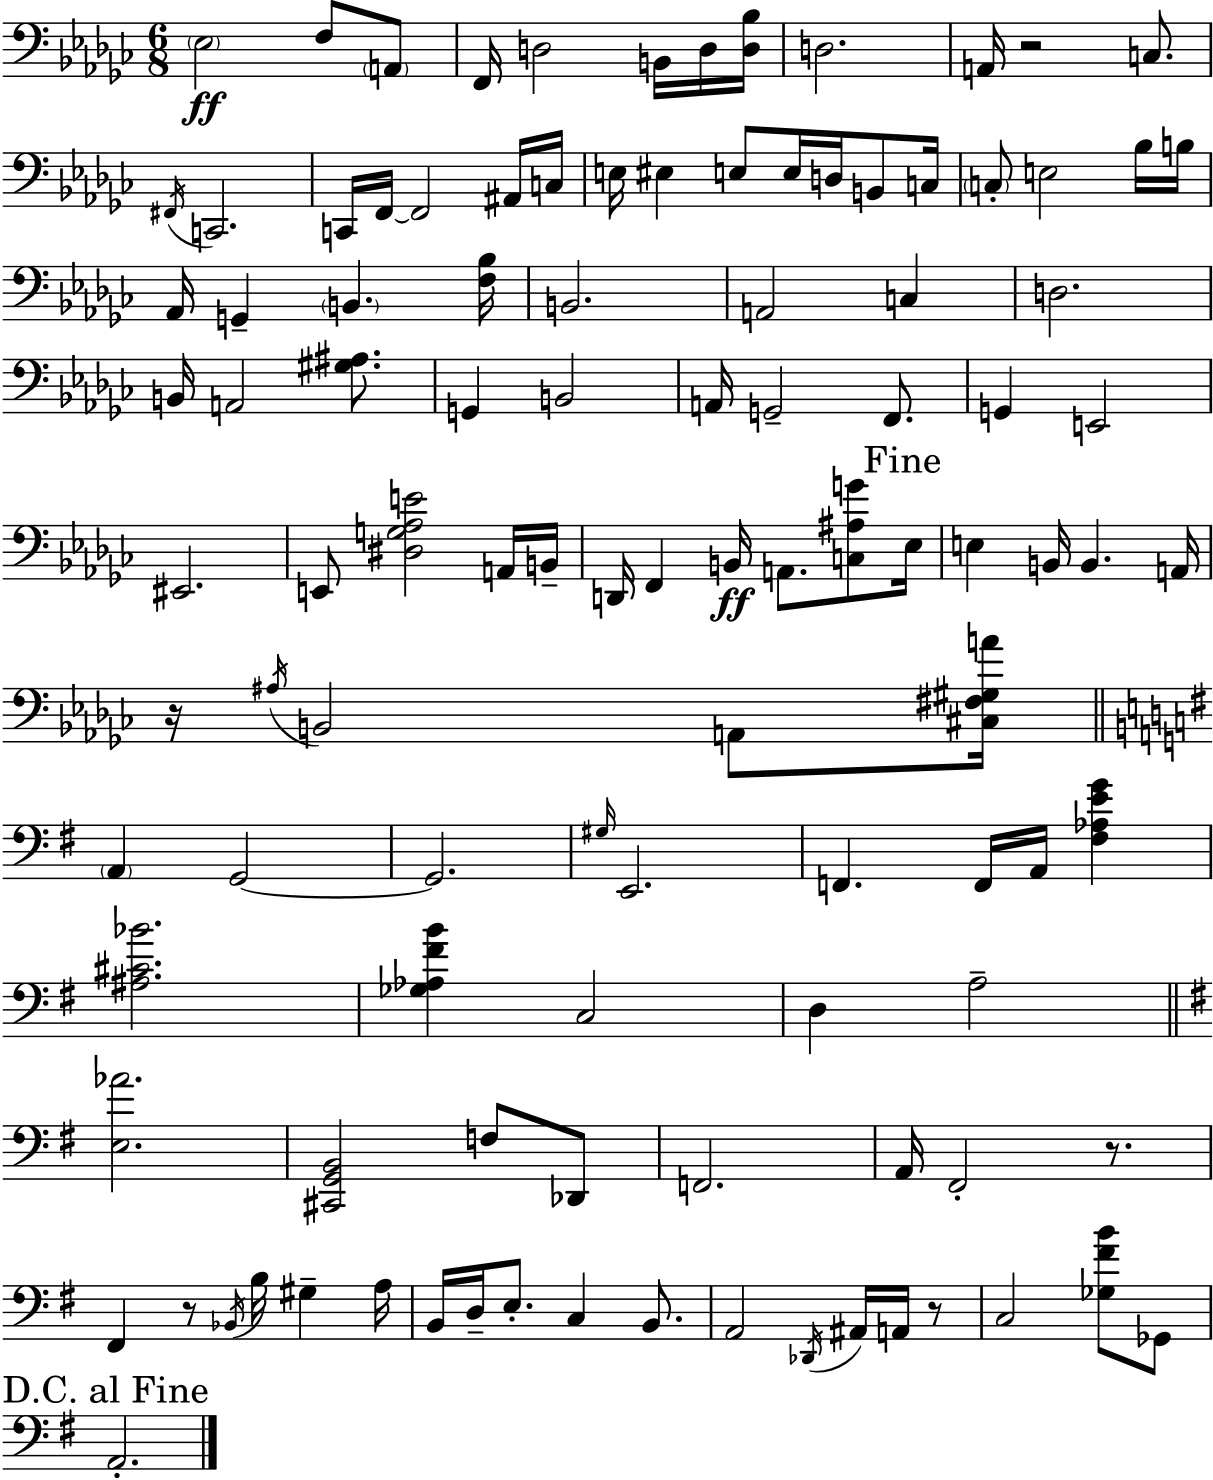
Eb3/h F3/e A2/e F2/s D3/h B2/s D3/s [D3,Bb3]/s D3/h. A2/s R/h C3/e. {F#2/s} C2/h. C2/s F2/s F2/h A#2/s C3/s E3/s E#3/q E3/e E3/s D3/s B2/e C3/s C3/e E3/h Bb3/s B3/s Ab2/s G2/q B2/q. [F3,Bb3]/s B2/h. A2/h C3/q D3/h. B2/s A2/h [G#3,A#3]/e. G2/q B2/h A2/s G2/h F2/e. G2/q E2/h E#2/h. E2/e [D#3,G3,Ab3,E4]/h A2/s B2/s D2/s F2/q B2/s A2/e. [C3,A#3,G4]/e Eb3/s E3/q B2/s B2/q. A2/s R/s {A#3/s} B2/h A2/e [C#3,F#3,G#3,A4]/s A2/q G2/h G2/h. {G#3/s} E2/h. F2/q. F2/s A2/s [F#3,Ab3,E4,G4]/q [A#3,C#4,Bb4]/h. [Gb3,Ab3,F#4,B4]/q C3/h D3/q A3/h [E3,Ab4]/h. [C#2,G2,B2]/h F3/e Db2/e F2/h. A2/s F#2/h R/e. F#2/q R/e {Bb2/s} B3/s G#3/q A3/s B2/s D3/s E3/e. C3/q B2/e. A2/h {Db2/s} A#2/s A2/s R/e C3/h [Gb3,F#4,B4]/e Gb2/e A2/h.